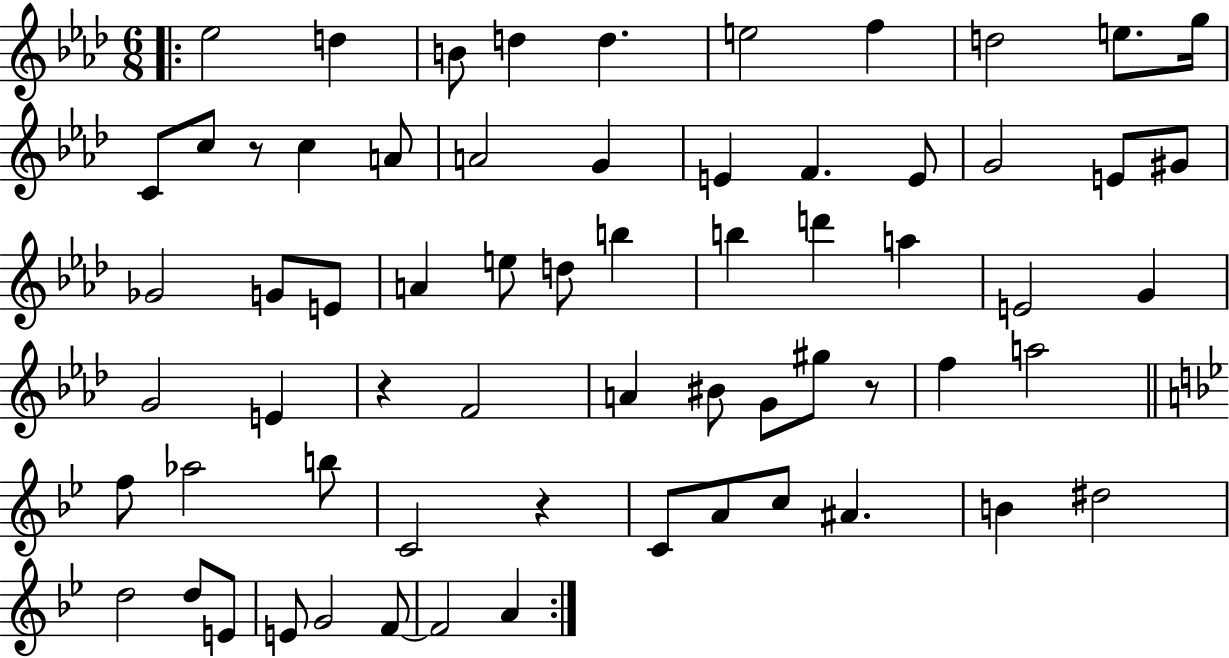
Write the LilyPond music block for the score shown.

{
  \clef treble
  \numericTimeSignature
  \time 6/8
  \key aes \major
  \repeat volta 2 { \bar ".|:" ees''2 d''4 | b'8 d''4 d''4. | e''2 f''4 | d''2 e''8. g''16 | \break c'8 c''8 r8 c''4 a'8 | a'2 g'4 | e'4 f'4. e'8 | g'2 e'8 gis'8 | \break ges'2 g'8 e'8 | a'4 e''8 d''8 b''4 | b''4 d'''4 a''4 | e'2 g'4 | \break g'2 e'4 | r4 f'2 | a'4 bis'8 g'8 gis''8 r8 | f''4 a''2 | \break \bar "||" \break \key bes \major f''8 aes''2 b''8 | c'2 r4 | c'8 a'8 c''8 ais'4. | b'4 dis''2 | \break d''2 d''8 e'8 | e'8 g'2 f'8~ | f'2 a'4 | }
}